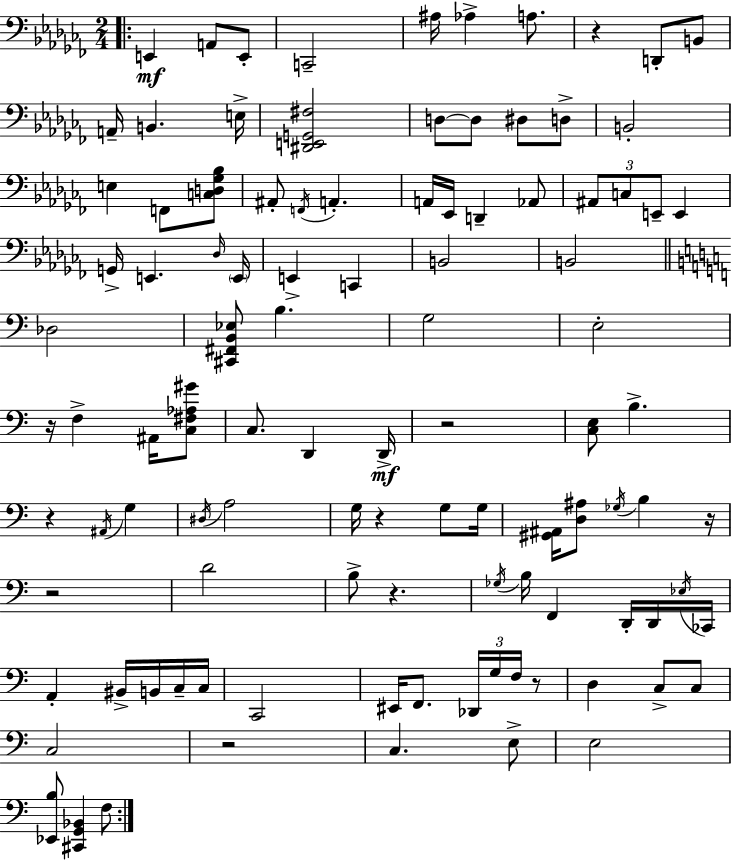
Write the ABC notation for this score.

X:1
T:
M:2/4
L:1/8
K:Abm clef=bass
|: !mf!=E,,2 =A,, .=E,, | !tenuto!=C,,4 | ^A,/2 !accent!_A,2 =A,3/2 | z2 .=D,, =B,, |
!tenuto!=A,,/2 =B,,3 !accent!=E,/2 | [^D,,=E,,=G,,^F,]4 | =D,- =D, ^D, !accent!=D, | .=B,,4 |
=E,2 =F,, [=C,=D,G,B,] | .^A,, {/=F,,/2} .=A,,3 | =A,,/2 E,,/2 !tenuto!=D,,2 _A,, | (3^A,, =C, !tenuto!=E,, =E,,2 |
!accent!=G,,/2 =E,,3 {D,/2} =E,,/2 | !accent!=E,,2 =C,,2 | =B,,4 | =B,,4 ||
K:C clef=bass
_D,4 | [^C,,^F,,B,,_E,] B,3 | G,4 | .E,4 |
z/2 !accent!F,2 ^A,,/2 [C,^F,_A,^G] | C,3/2 D,,2 !mf!!accent!D,,/2 | z4 | [C,E,] !accent!B,3 |
z2 {/^A,,/2} G,2 | {/^D,/2} A,4 | G,/2 z2 G, G,/2 | [^G,,^A,,]/2 [D,^A,] {/_G,/2} B,2 z/2 |
z4 | D4 | !accent!B, z3 | {/_G,/2} B,/2 F,,2 .D,,/2 D,,/2 {/_E,/2} _C,,/2 |
.A,,2 !accent!^B,,/2 =B,,/2 !tenuto!C,/2 C,/2 | C,,4 | ^E,,/2 F,,3/2 (3_D,,/2 G,/2 F,/2 z | D,2 !accent!C, C, |
C,4 | z4 | C,3 !accent!E, | E,4 |
[_E,,B,] [^C,,G,,_B,,]2 F, :|